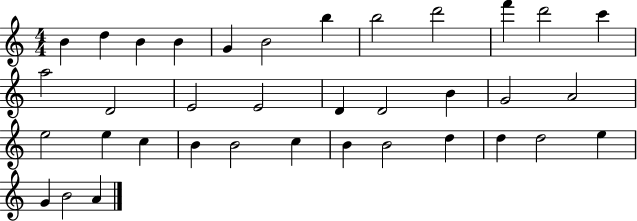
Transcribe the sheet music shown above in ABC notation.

X:1
T:
M:4/4
L:1/8
K:C
B2 d2 B2 B2 | G2 B4 b2 | b4 d'4 | f'2 d'4 c'2 |
a4 D4 | E4 E4 | D2 D4 B2 | G4 A4 |
e4 e2 c2 | B2 B4 c2 | B2 B4 d2 | d2 d4 e2 |
G2 B4 A2 |]